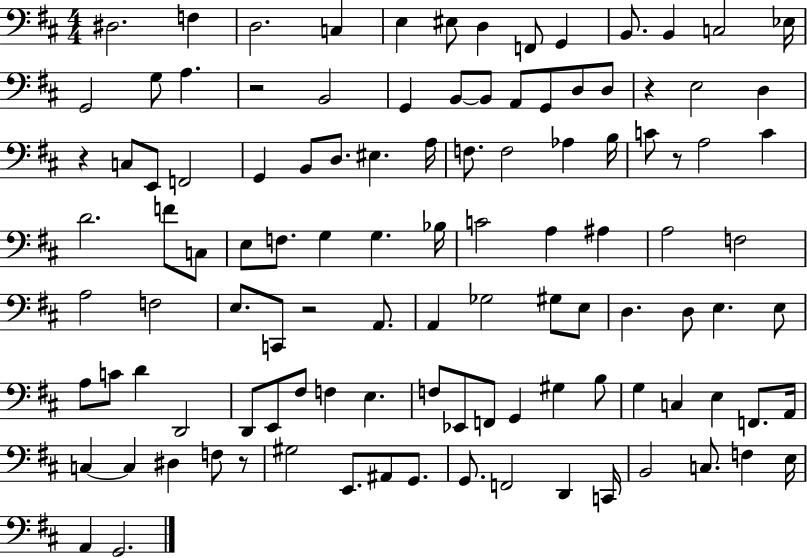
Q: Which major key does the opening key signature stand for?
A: D major